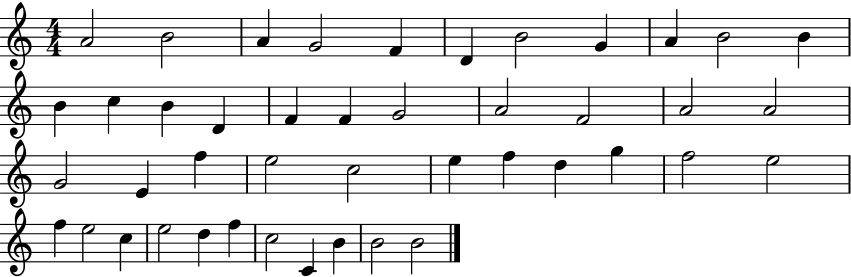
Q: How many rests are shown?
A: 0